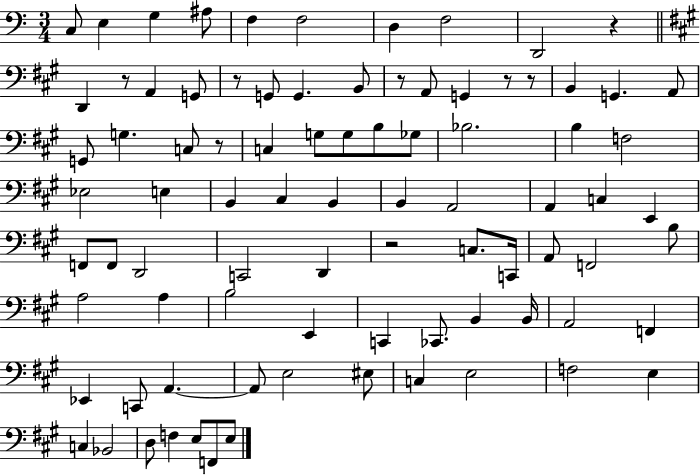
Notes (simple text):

C3/e E3/q G3/q A#3/e F3/q F3/h D3/q F3/h D2/h R/q D2/q R/e A2/q G2/e R/e G2/e G2/q. B2/e R/e A2/e G2/q R/e R/e B2/q G2/q. A2/e G2/e G3/q. C3/e R/e C3/q G3/e G3/e B3/e Gb3/e Bb3/h. B3/q F3/h Eb3/h E3/q B2/q C#3/q B2/q B2/q A2/h A2/q C3/q E2/q F2/e F2/e D2/h C2/h D2/q R/h C3/e. C2/s A2/e F2/h B3/e A3/h A3/q B3/h E2/q C2/q Cb2/e. B2/q B2/s A2/h F2/q Eb2/q C2/e A2/q. A2/e E3/h E#3/e C3/q E3/h F3/h E3/q C3/q Bb2/h D3/e F3/q E3/e F2/e E3/e